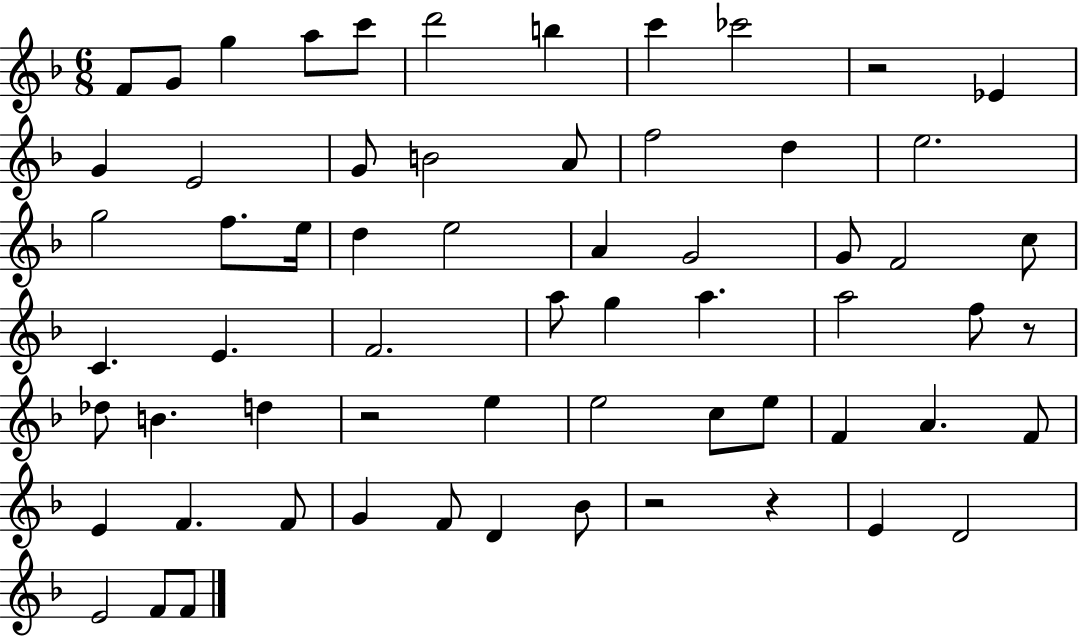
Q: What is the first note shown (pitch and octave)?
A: F4